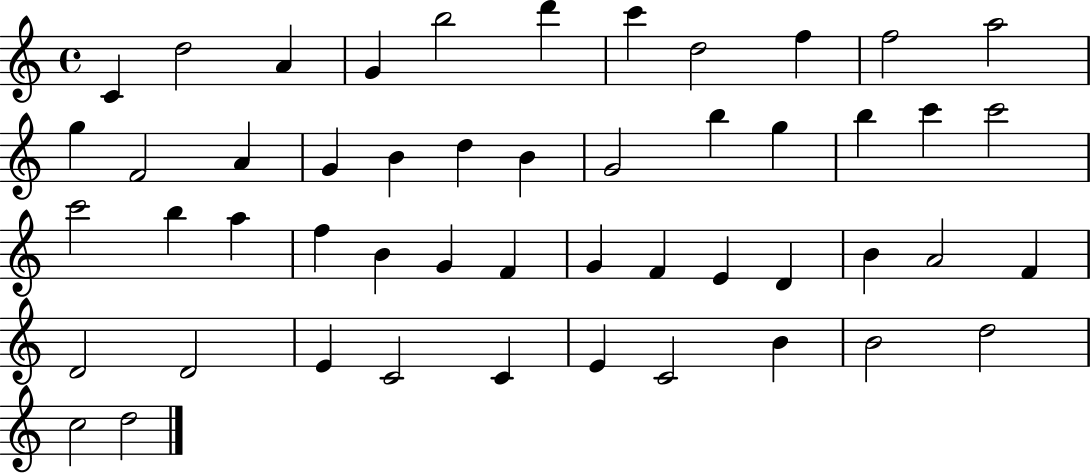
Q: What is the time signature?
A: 4/4